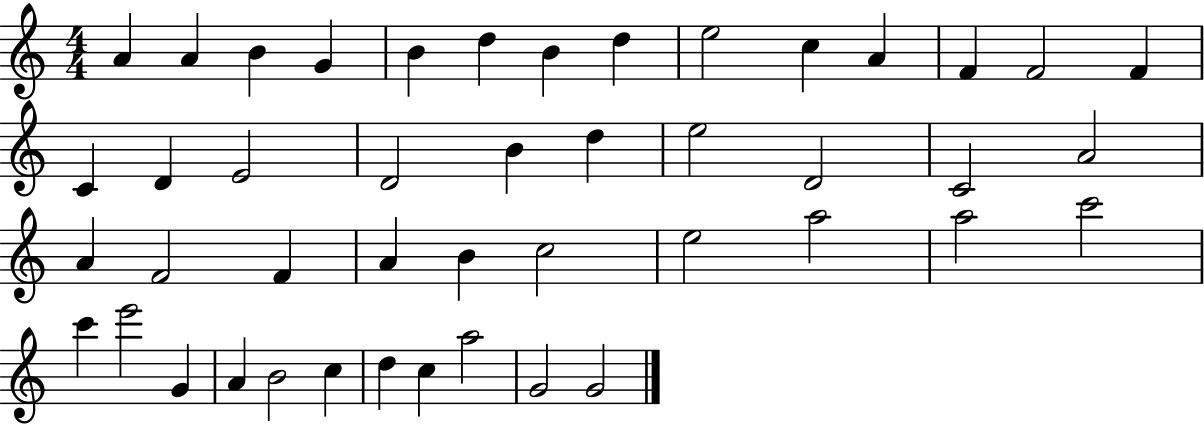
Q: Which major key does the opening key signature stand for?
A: C major